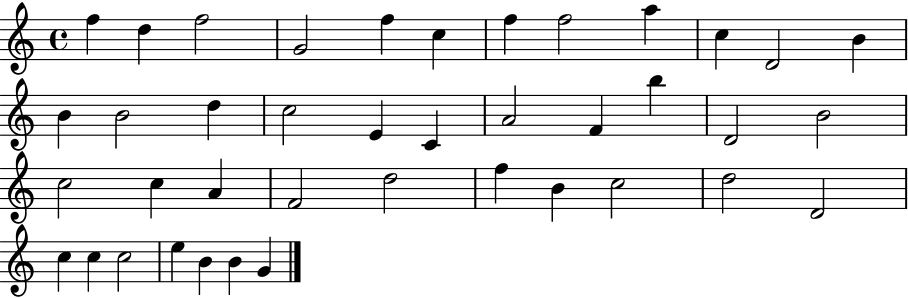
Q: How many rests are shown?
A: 0